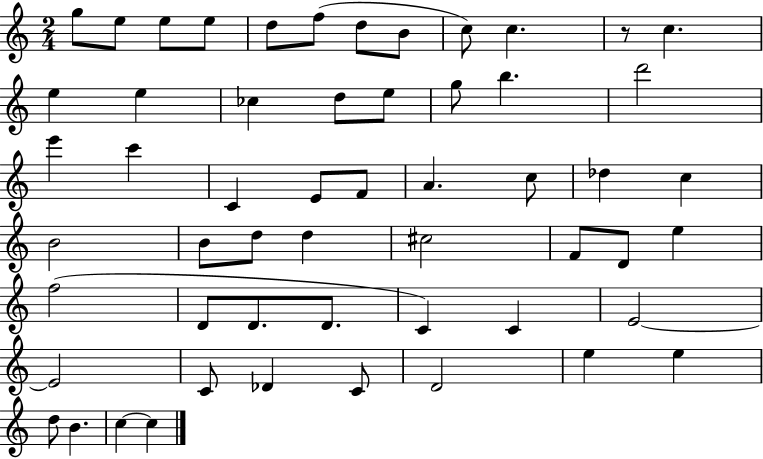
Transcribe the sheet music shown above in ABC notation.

X:1
T:
M:2/4
L:1/8
K:C
g e e e | d (f d B | c) c3 | z c3 |
e2 e2 | _c2 d e | g b3 | d'4 |
e'2 c'2 | C2 E F | A3 c | _d2 c2 |
B4 | B d d2 | ^c4 | F D e2 |
(f4 | D D3/2 D3/2 | C2) C2 | E4- |
E4 | C _D2 C | D4 | e2 e2 |
d B3 | c2- c2 |]